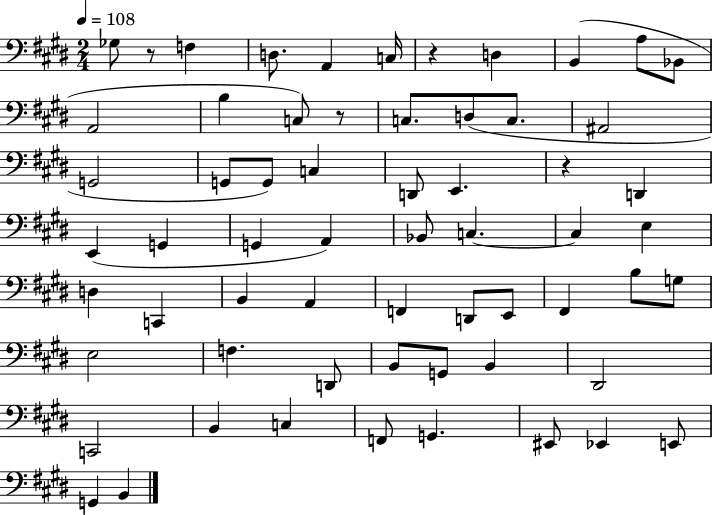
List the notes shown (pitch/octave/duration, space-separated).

Gb3/e R/e F3/q D3/e. A2/q C3/s R/q D3/q B2/q A3/e Bb2/e A2/h B3/q C3/e R/e C3/e. D3/e C3/e. A#2/h G2/h G2/e G2/e C3/q D2/e E2/q. R/q D2/q E2/q G2/q G2/q A2/q Bb2/e C3/q. C3/q E3/q D3/q C2/q B2/q A2/q F2/q D2/e E2/e F#2/q B3/e G3/e E3/h F3/q. D2/e B2/e G2/e B2/q D#2/h C2/h B2/q C3/q F2/e G2/q. E#2/e Eb2/q E2/e G2/q B2/q